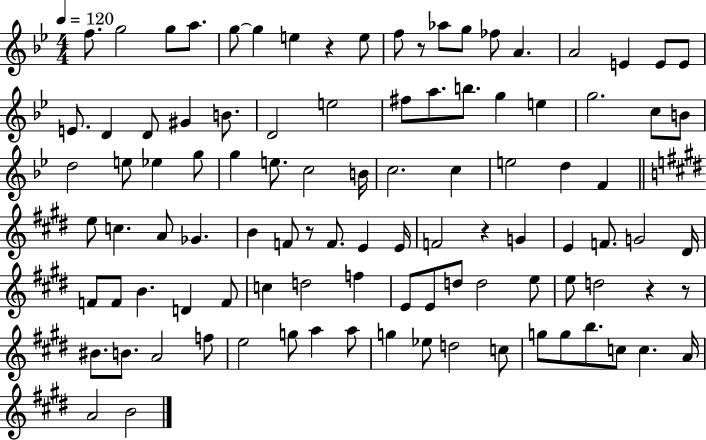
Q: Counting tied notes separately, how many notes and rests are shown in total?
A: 101